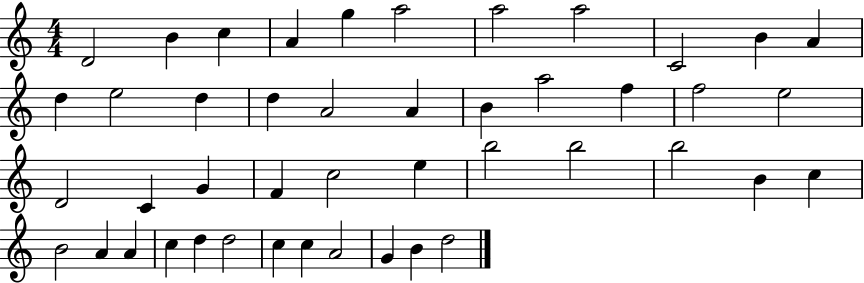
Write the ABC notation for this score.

X:1
T:
M:4/4
L:1/8
K:C
D4 B2 c2 | A2 g2 a4 | a4 a4 | C4 B2 A2 |
d2 e4 d2 | d2 A4 A2 | B2 a4 f2 | f4 e4 |
D4 C2 G2 | F2 c4 e2 | b4 b4 | b4 B2 c2 |
B4 A2 A2 | c2 d2 d4 | c2 c2 A4 | G2 B2 d4 |]